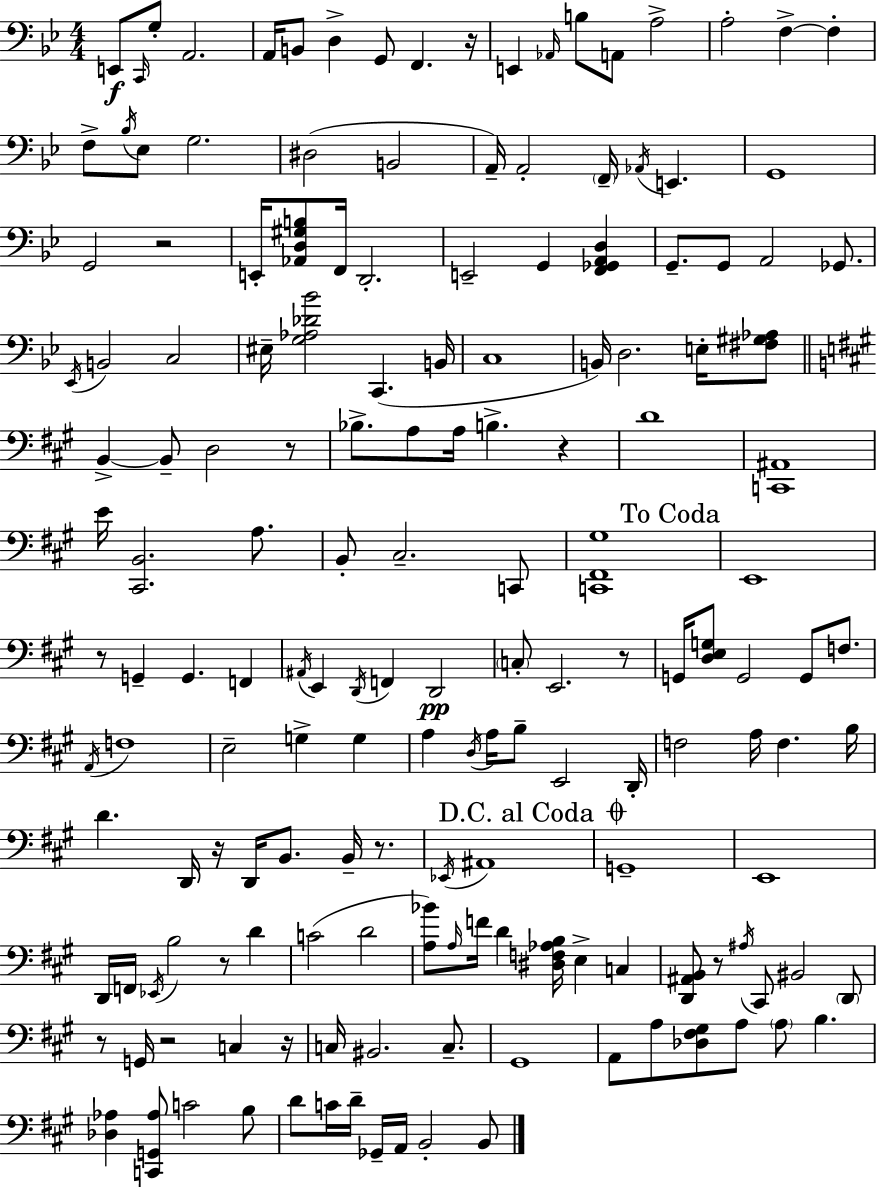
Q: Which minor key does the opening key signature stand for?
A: G minor